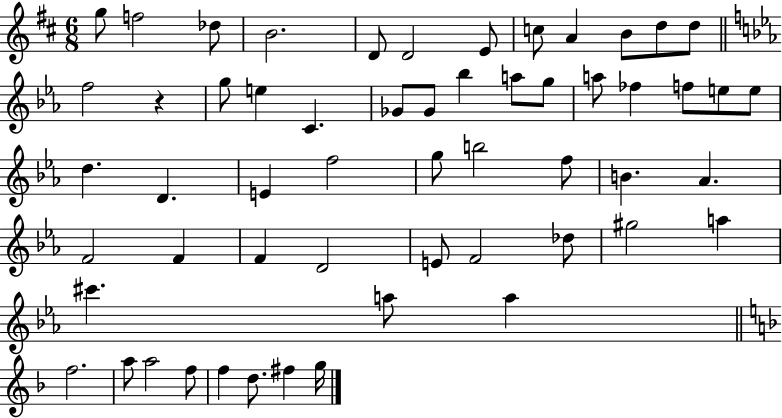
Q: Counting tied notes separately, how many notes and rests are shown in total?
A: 56